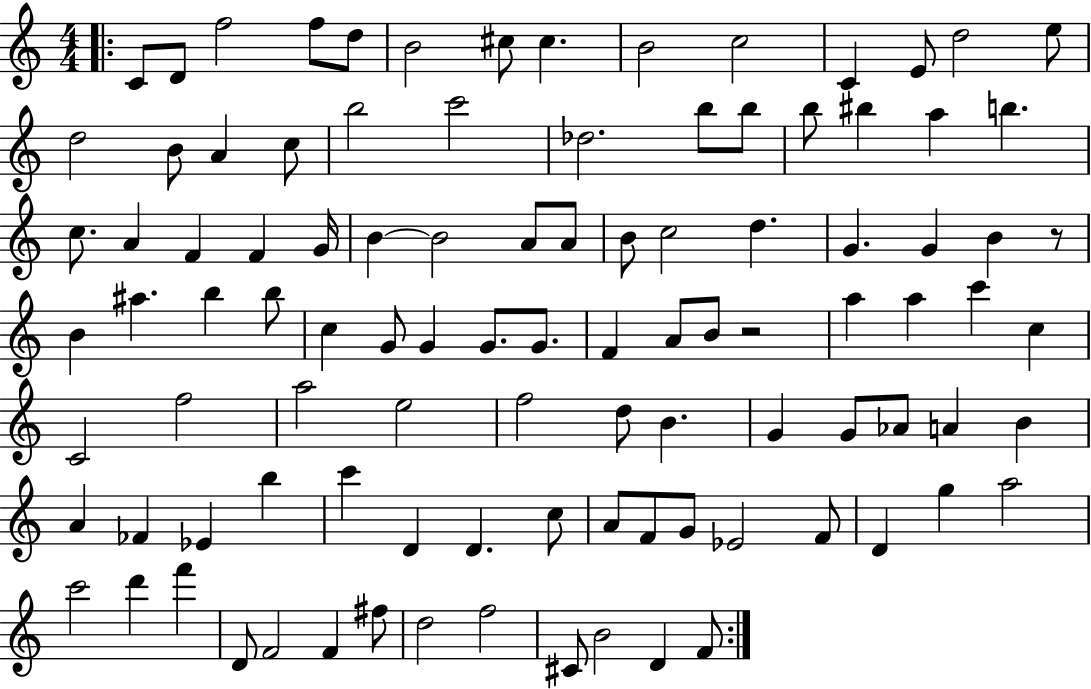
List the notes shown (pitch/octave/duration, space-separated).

C4/e D4/e F5/h F5/e D5/e B4/h C#5/e C#5/q. B4/h C5/h C4/q E4/e D5/h E5/e D5/h B4/e A4/q C5/e B5/h C6/h Db5/h. B5/e B5/e B5/e B#5/q A5/q B5/q. C5/e. A4/q F4/q F4/q G4/s B4/q B4/h A4/e A4/e B4/e C5/h D5/q. G4/q. G4/q B4/q R/e B4/q A#5/q. B5/q B5/e C5/q G4/e G4/q G4/e. G4/e. F4/q A4/e B4/e R/h A5/q A5/q C6/q C5/q C4/h F5/h A5/h E5/h F5/h D5/e B4/q. G4/q G4/e Ab4/e A4/q B4/q A4/q Fb4/q Eb4/q B5/q C6/q D4/q D4/q. C5/e A4/e F4/e G4/e Eb4/h F4/e D4/q G5/q A5/h C6/h D6/q F6/q D4/e F4/h F4/q F#5/e D5/h F5/h C#4/e B4/h D4/q F4/e